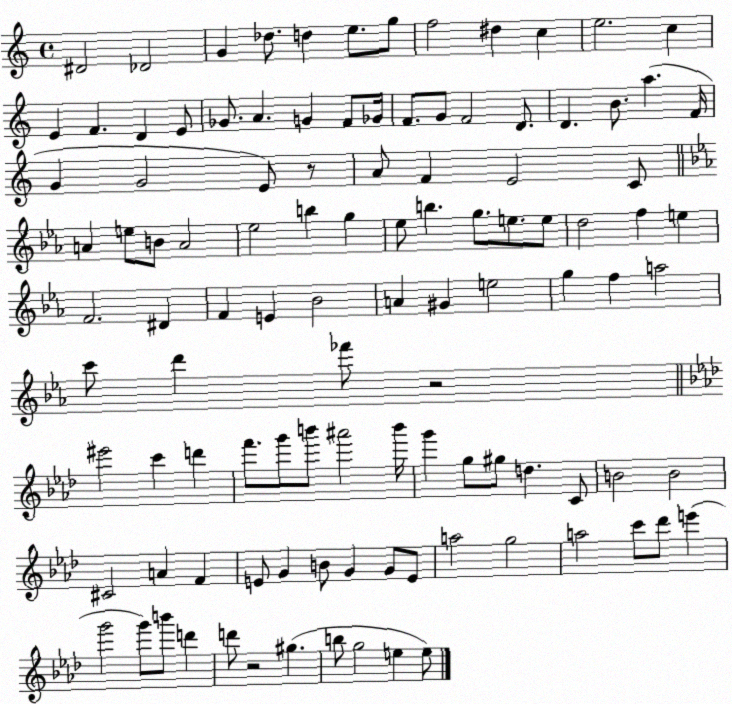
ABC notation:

X:1
T:
M:C
L:1/8
K:C
^D4 _D4 | G2 _d3/2 =d2 e3/2 g | f4 ^d2 c2 | e6 c2 |
E2 F3 D2 E | _G3/2 A3 =G2 F _G/2 | F3/2 G F4 D3/2 | D3 B3/2 (a3 F/2 |
G2 G4 E) z | A F2 E4 C ||
K:Cm
=A2 =e =B =A4 | e4 =b2 g2 | e =b3 g3/2 =e3/2 =e | d4 f2 =e2 |
F6 ^D2 | F2 =E2 B4 | =A2 ^G2 =e4 | g2 f2 =a4 |
c' d'2 _f' z4 ||
K:Fm
^e'4 c'2 =d'2 | f'3/2 g' =b' ^a'4 =b'/2 | g'2 g ^g =d3 C | =B4 =B4 |
^C4 =A2 F2 | =E G2 =B G2 G =E | =a4 g4 | =a4 c' d' (=e'2 |
g'4 g') =b' =d'2 | =d' z4 (^g3 | =b g4 =e2 =e) |]